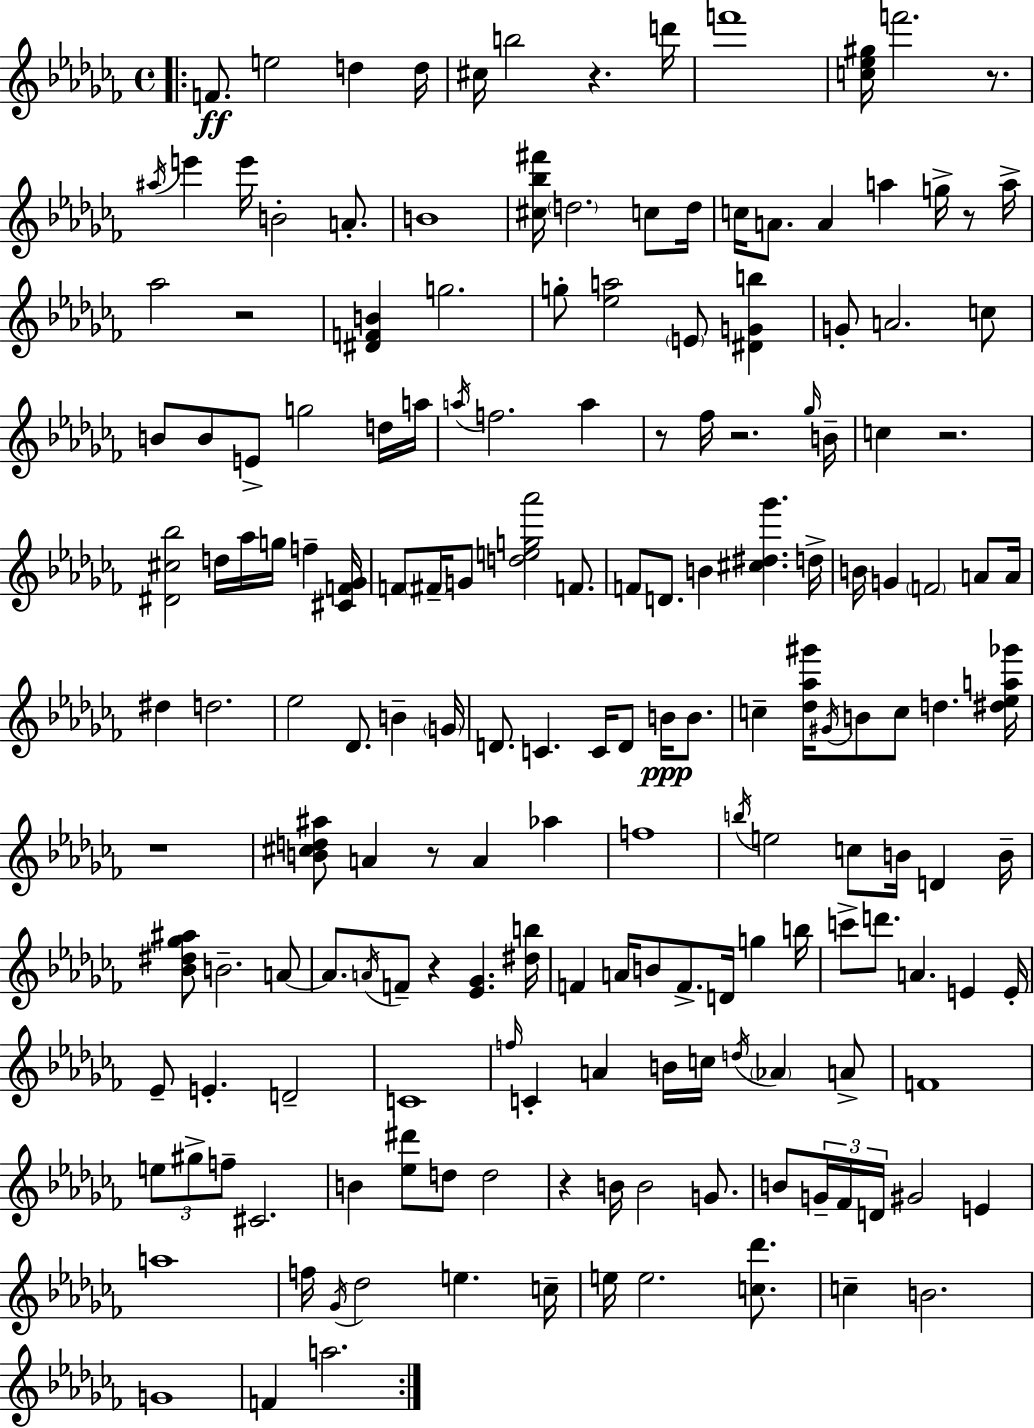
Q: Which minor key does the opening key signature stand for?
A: Ab minor